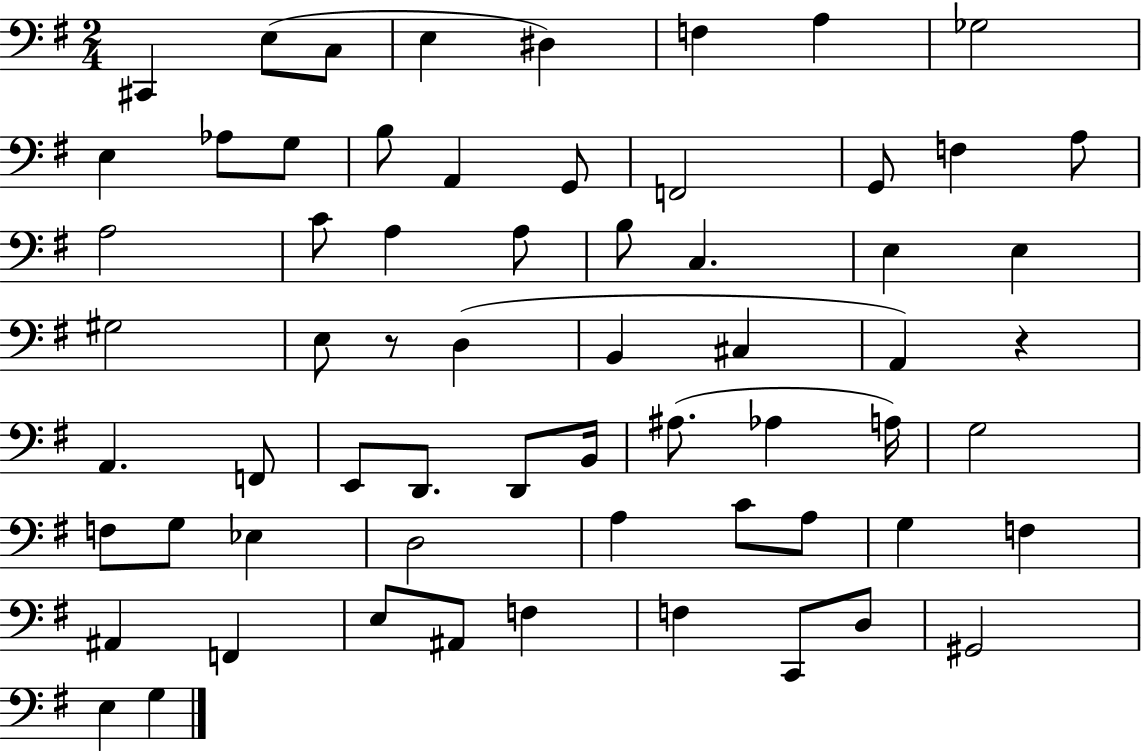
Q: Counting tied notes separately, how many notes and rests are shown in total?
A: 64